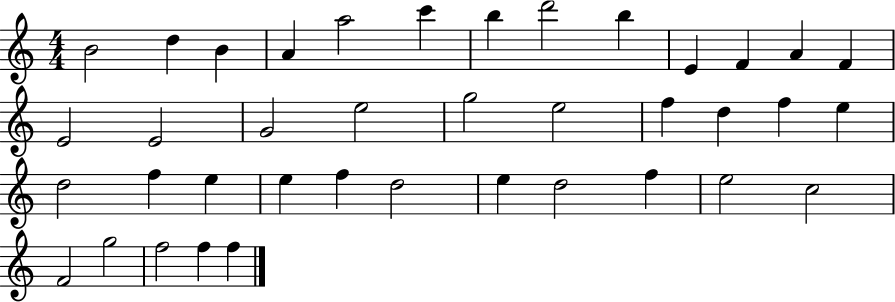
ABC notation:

X:1
T:
M:4/4
L:1/8
K:C
B4 d2 B2 | A2 a4 c'2 | b2 d'4 b2 | E2 F2 A2 F2 |
E4 E4 | G4 e4 | g4 e4 | f2 d2 f2 e2 |
d4 f2 e2 | e2 f2 d4 | e2 d4 f2 | e4 c4 |
F4 g4 | f4 f2 f2 |]